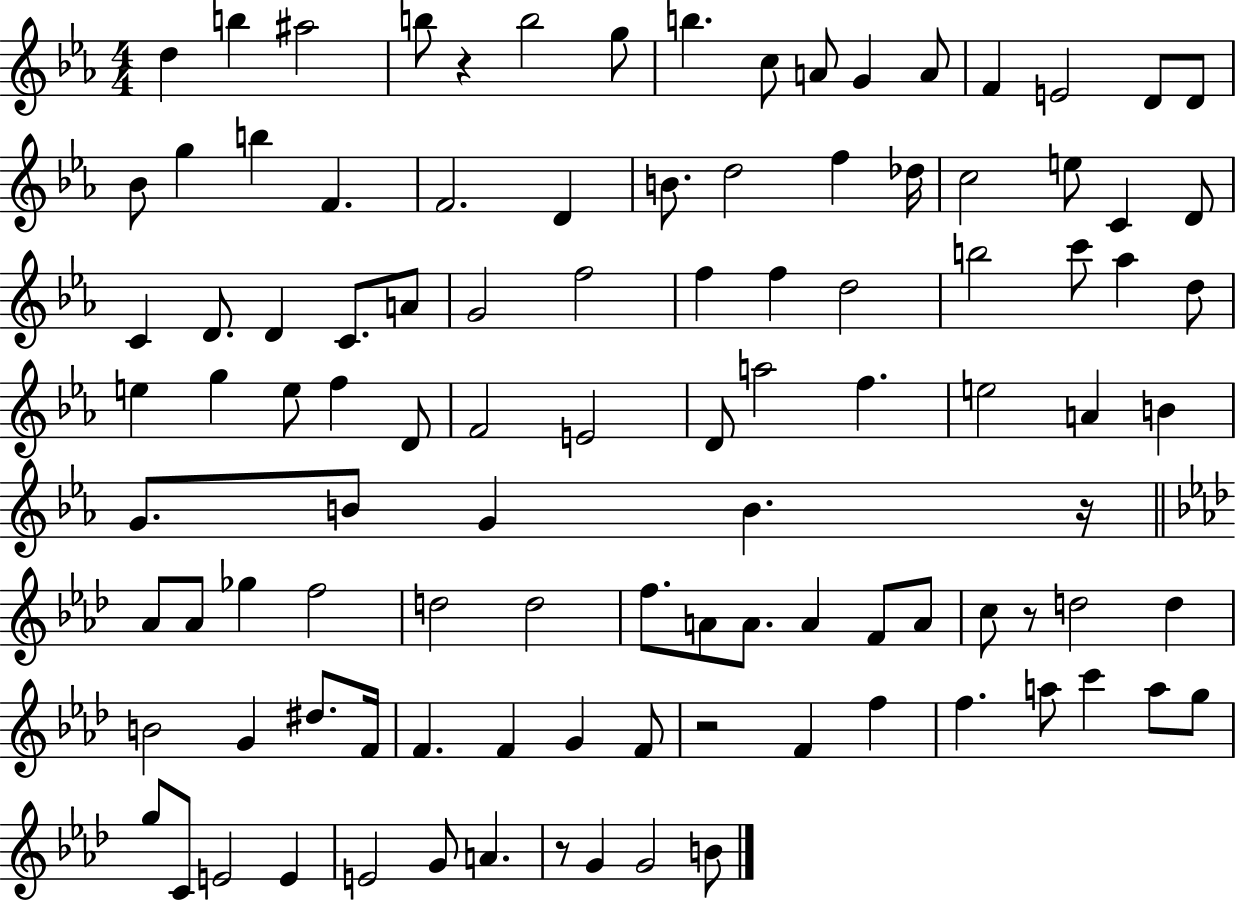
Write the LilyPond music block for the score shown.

{
  \clef treble
  \numericTimeSignature
  \time 4/4
  \key ees \major
  d''4 b''4 ais''2 | b''8 r4 b''2 g''8 | b''4. c''8 a'8 g'4 a'8 | f'4 e'2 d'8 d'8 | \break bes'8 g''4 b''4 f'4. | f'2. d'4 | b'8. d''2 f''4 des''16 | c''2 e''8 c'4 d'8 | \break c'4 d'8. d'4 c'8. a'8 | g'2 f''2 | f''4 f''4 d''2 | b''2 c'''8 aes''4 d''8 | \break e''4 g''4 e''8 f''4 d'8 | f'2 e'2 | d'8 a''2 f''4. | e''2 a'4 b'4 | \break g'8. b'8 g'4 b'4. r16 | \bar "||" \break \key aes \major aes'8 aes'8 ges''4 f''2 | d''2 d''2 | f''8. a'8 a'8. a'4 f'8 a'8 | c''8 r8 d''2 d''4 | \break b'2 g'4 dis''8. f'16 | f'4. f'4 g'4 f'8 | r2 f'4 f''4 | f''4. a''8 c'''4 a''8 g''8 | \break g''8 c'8 e'2 e'4 | e'2 g'8 a'4. | r8 g'4 g'2 b'8 | \bar "|."
}